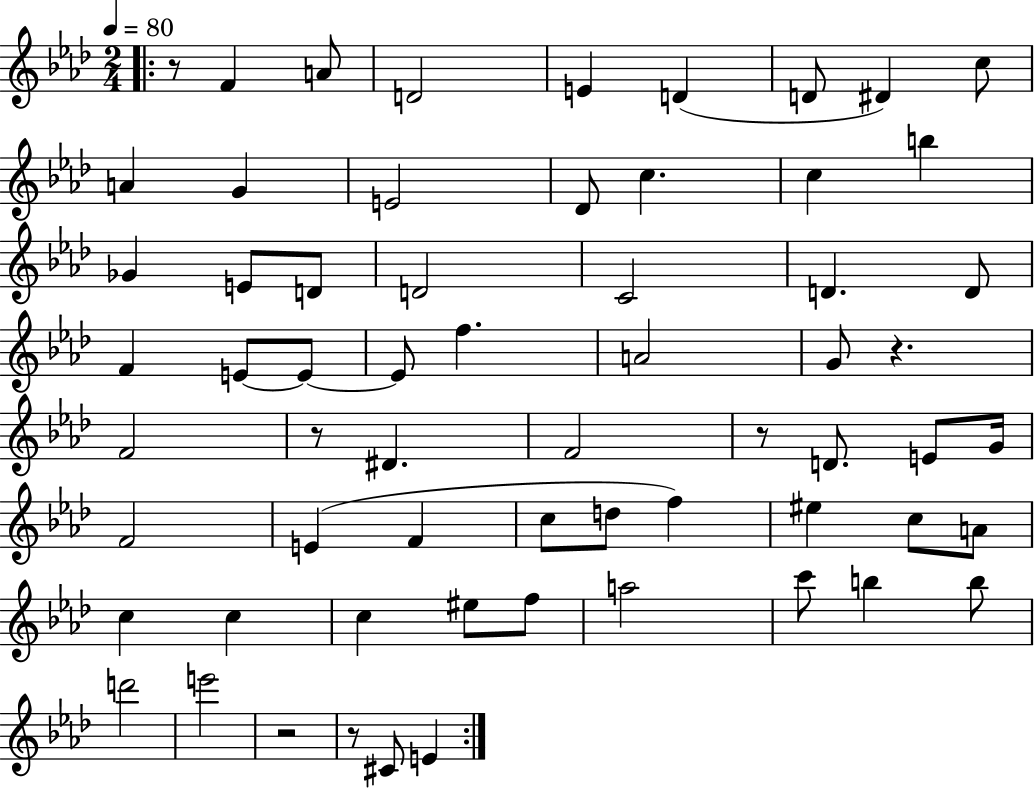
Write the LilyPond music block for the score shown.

{
  \clef treble
  \numericTimeSignature
  \time 2/4
  \key aes \major
  \tempo 4 = 80
  \repeat volta 2 { \bar ".|:" r8 f'4 a'8 | d'2 | e'4 d'4( | d'8 dis'4) c''8 | \break a'4 g'4 | e'2 | des'8 c''4. | c''4 b''4 | \break ges'4 e'8 d'8 | d'2 | c'2 | d'4. d'8 | \break f'4 e'8~ e'8~ | e'8 f''4. | a'2 | g'8 r4. | \break f'2 | r8 dis'4. | f'2 | r8 d'8. e'8 g'16 | \break f'2 | e'4( f'4 | c''8 d''8 f''4) | eis''4 c''8 a'8 | \break c''4 c''4 | c''4 eis''8 f''8 | a''2 | c'''8 b''4 b''8 | \break d'''2 | e'''2 | r2 | r8 cis'8 e'4 | \break }
}